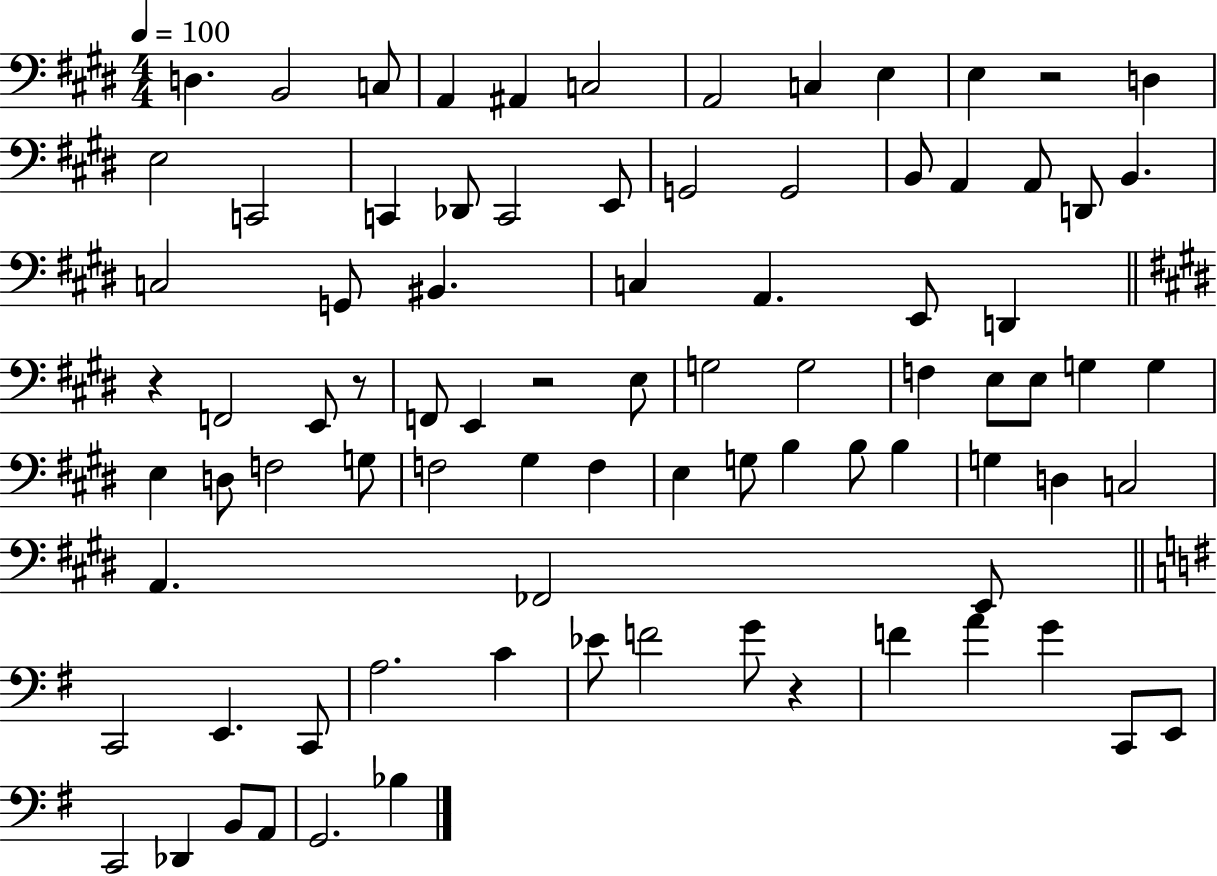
{
  \clef bass
  \numericTimeSignature
  \time 4/4
  \key e \major
  \tempo 4 = 100
  d4. b,2 c8 | a,4 ais,4 c2 | a,2 c4 e4 | e4 r2 d4 | \break e2 c,2 | c,4 des,8 c,2 e,8 | g,2 g,2 | b,8 a,4 a,8 d,8 b,4. | \break c2 g,8 bis,4. | c4 a,4. e,8 d,4 | \bar "||" \break \key e \major r4 f,2 e,8 r8 | f,8 e,4 r2 e8 | g2 g2 | f4 e8 e8 g4 g4 | \break e4 d8 f2 g8 | f2 gis4 f4 | e4 g8 b4 b8 b4 | g4 d4 c2 | \break a,4. fes,2 e,8 | \bar "||" \break \key e \minor c,2 e,4. c,8 | a2. c'4 | ees'8 f'2 g'8 r4 | f'4 a'4 g'4 c,8 e,8 | \break c,2 des,4 b,8 a,8 | g,2. bes4 | \bar "|."
}